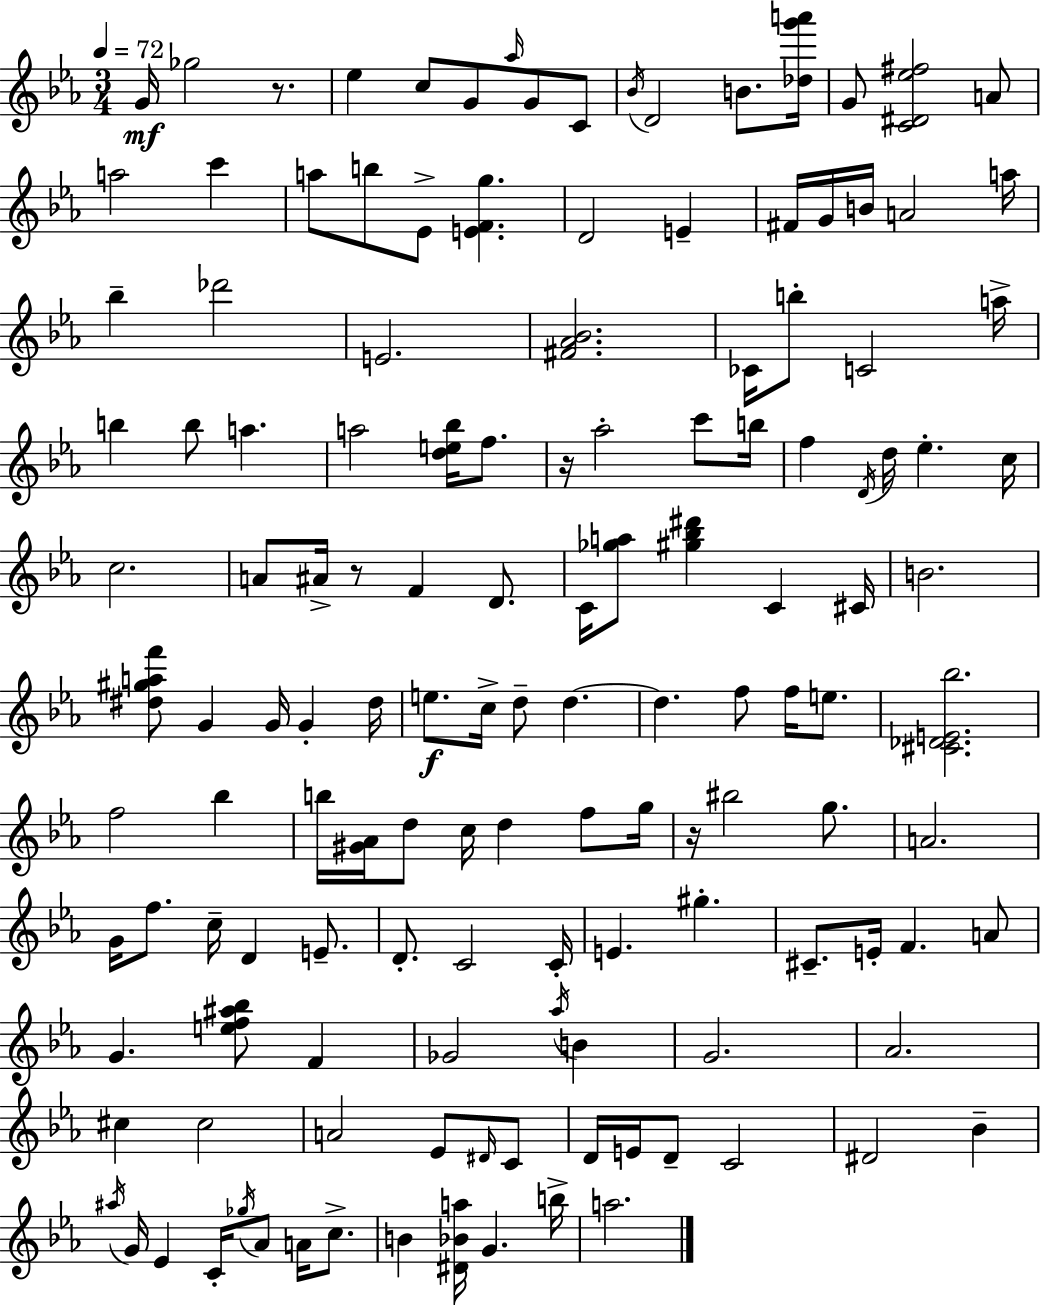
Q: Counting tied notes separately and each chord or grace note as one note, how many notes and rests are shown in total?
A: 138